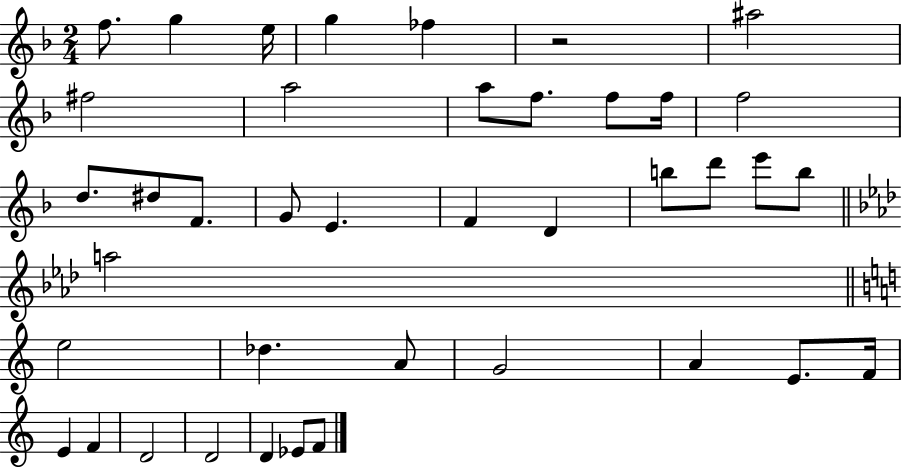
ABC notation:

X:1
T:
M:2/4
L:1/8
K:F
f3/2 g2 e/2 | g2 _f2 | z4 | ^a4 |
^f4 | a4 | a f3/2 f f/2 | f4 |
d3/2 ^d F3/2 | G E3 | F2 D2 | =b d' e' =b ||
K:Fm
=a4 ||
K:Am
e4 | _d3 A | G4 | A2 E3/2 F/2 |
E2 F2 | D4 | D4 | D2 _E F |]